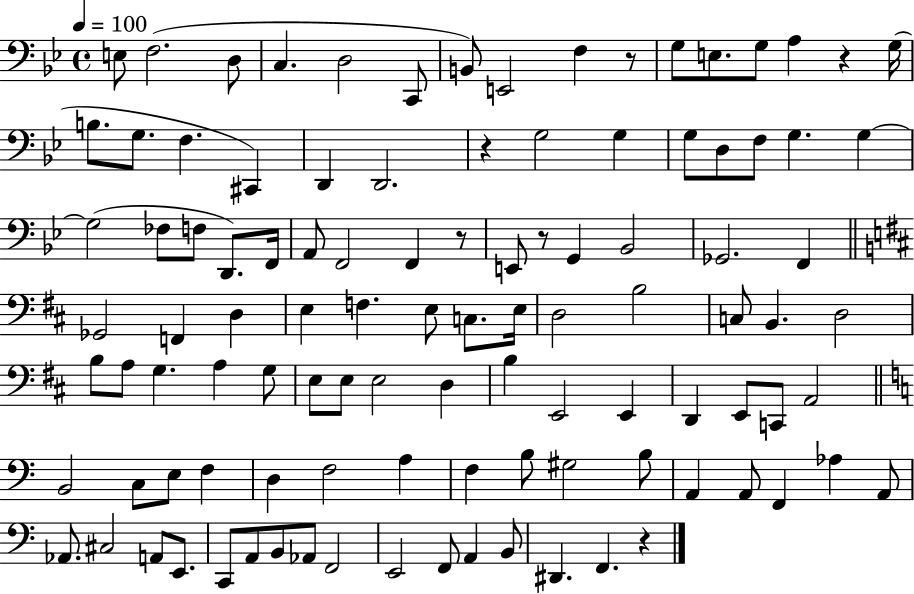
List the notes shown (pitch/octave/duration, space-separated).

E3/e F3/h. D3/e C3/q. D3/h C2/e B2/e E2/h F3/q R/e G3/e E3/e. G3/e A3/q R/q G3/s B3/e. G3/e. F3/q. C#2/q D2/q D2/h. R/q G3/h G3/q G3/e D3/e F3/e G3/q. G3/q G3/h Fb3/e F3/e D2/e. F2/s A2/e F2/h F2/q R/e E2/e R/e G2/q Bb2/h Gb2/h. F2/q Gb2/h F2/q D3/q E3/q F3/q. E3/e C3/e. E3/s D3/h B3/h C3/e B2/q. D3/h B3/e A3/e G3/q. A3/q G3/e E3/e E3/e E3/h D3/q B3/q E2/h E2/q D2/q E2/e C2/e A2/h B2/h C3/e E3/e F3/q D3/q F3/h A3/q F3/q B3/e G#3/h B3/e A2/q A2/e F2/q Ab3/q A2/e Ab2/e. C#3/h A2/e E2/e. C2/e A2/e B2/e Ab2/e F2/h E2/h F2/e A2/q B2/e D#2/q. F2/q. R/q